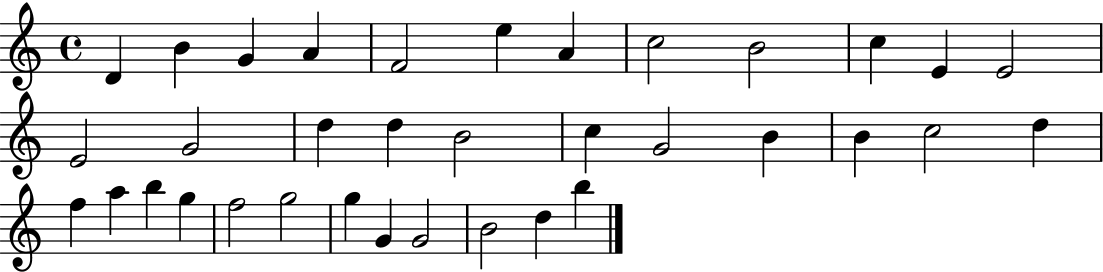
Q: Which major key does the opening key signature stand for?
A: C major